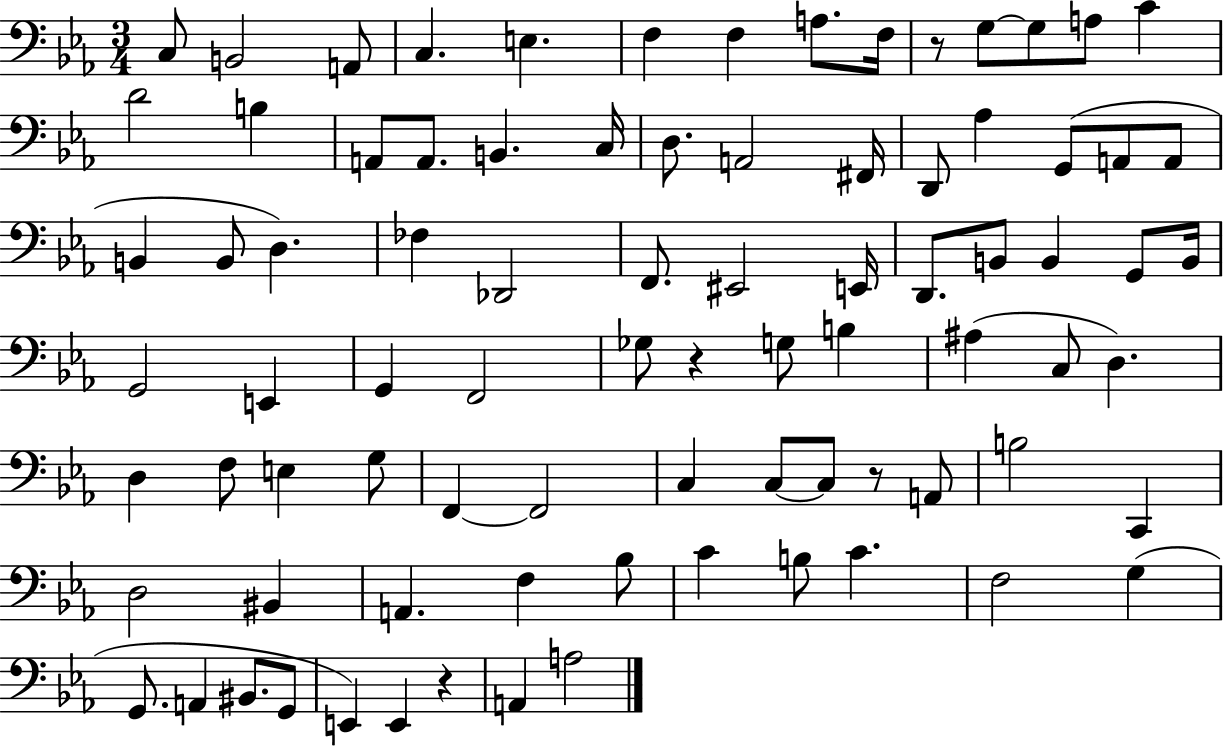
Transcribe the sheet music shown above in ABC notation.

X:1
T:
M:3/4
L:1/8
K:Eb clef=bass
C, =B,,4 =A,, | C,3 =E,3 | F,2 F,2 =A,3/2 F,/2 | z G,- G, =A, C2 |
D4 =B,2 | =A,, =A,,3/2 =B,,3 C,/2 | D,3/2 =A,,4 ^F,,/2 | D,, A,2 (G,, =A,, =A,, |
=B,,2 =B,, D,3) | _F,2 _D,,4 | F,,3/2 ^E,,4 =E,,/2 | D,,3/2 =B,, =B,,2 G,, =B,,/2 |
G,,4 =E,,2 | G,,2 F,,4 | _G, z2 =G, =B,2 | (^A,2 C, D,3) |
D,2 F, =E,2 G, | F,,2- F,,4 | C,2 C,- C, z =A,, | =B,4 C,,2 |
D,4 ^B,,2 | =A,,3 F,2 B, | C2 =B, C3 | F,4 (G,2 |
G,,3/2 =A,,2 ^B,,3/2 G,, | =E,,2) =E,,2 z2 | =A,,2 =A,4 |]